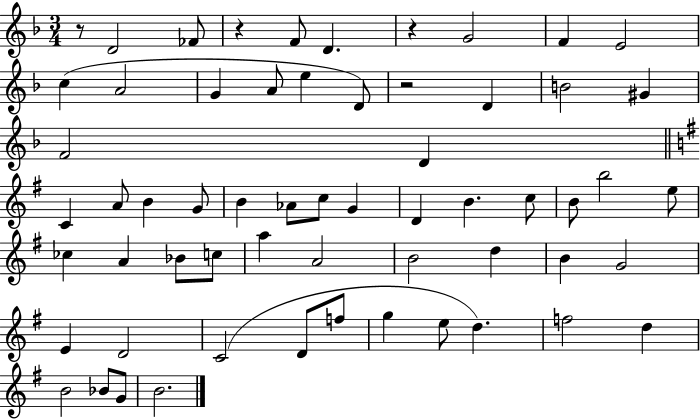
X:1
T:
M:3/4
L:1/8
K:F
z D4 _F | z2 F D3 | z2 G4 | F2 E4 |
(c2 A4 | G2 A e2 D) | z4 D2 | =B4 ^G2 |
F4 D2 ||
K:Em
C2 A B2 G | B2 _A c G2 | D2 B3 c | B b4 e |
_c2 A2 _B =c | a2 A4 | B4 d2 | B2 G4 |
E2 D4 | (C4 D =f | g2 e d3) | =f4 d2 |
B4 _B G | B6 |]